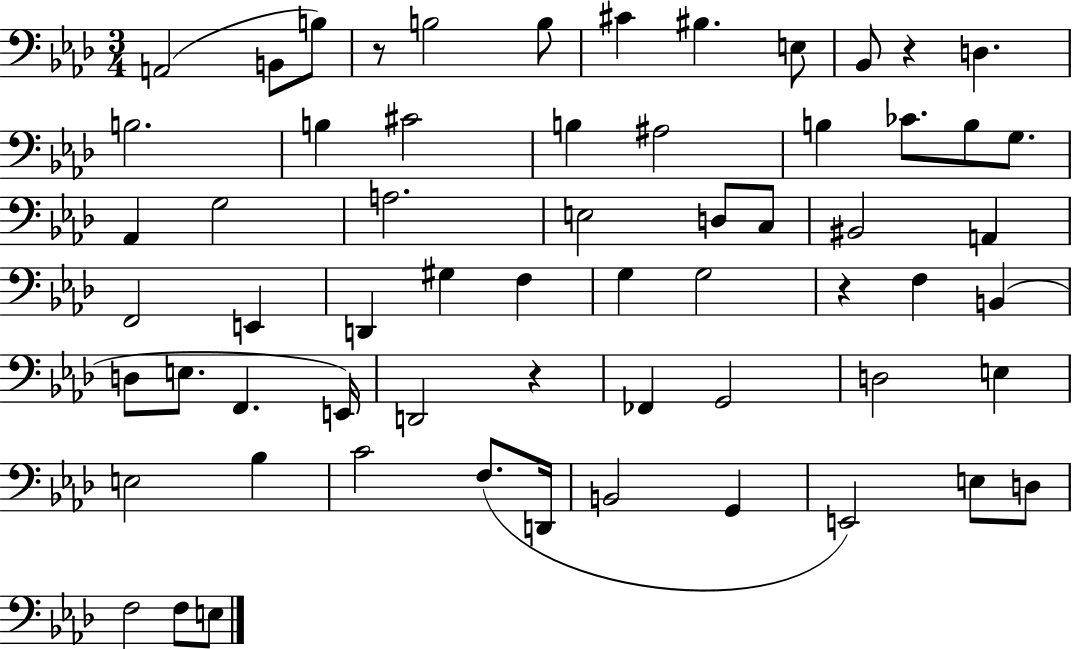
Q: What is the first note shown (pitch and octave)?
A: A2